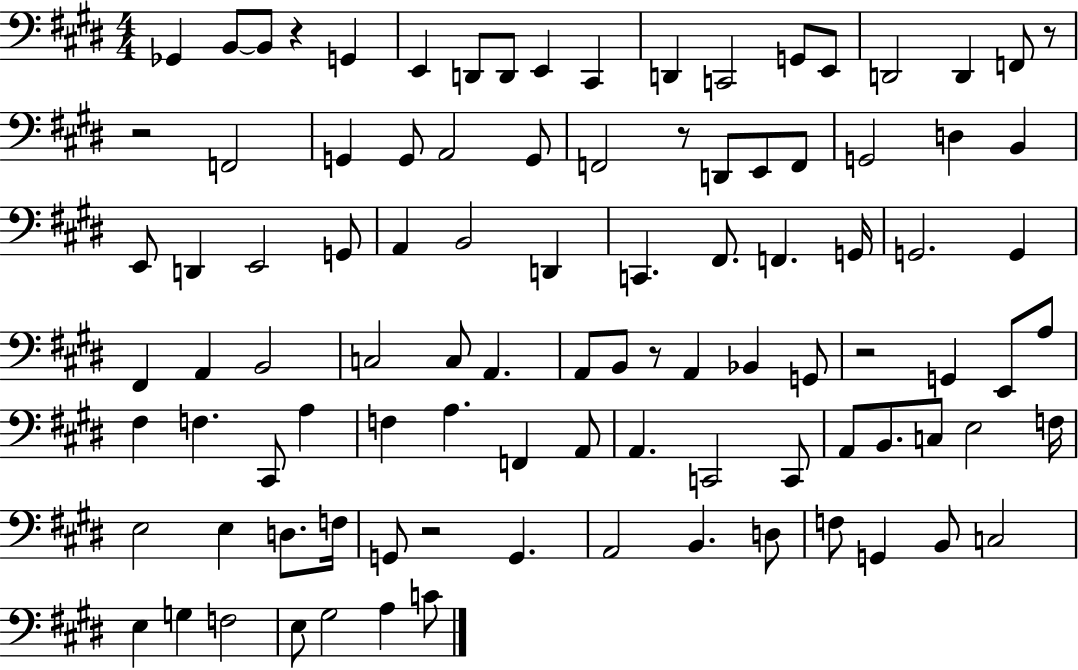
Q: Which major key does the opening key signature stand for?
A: E major